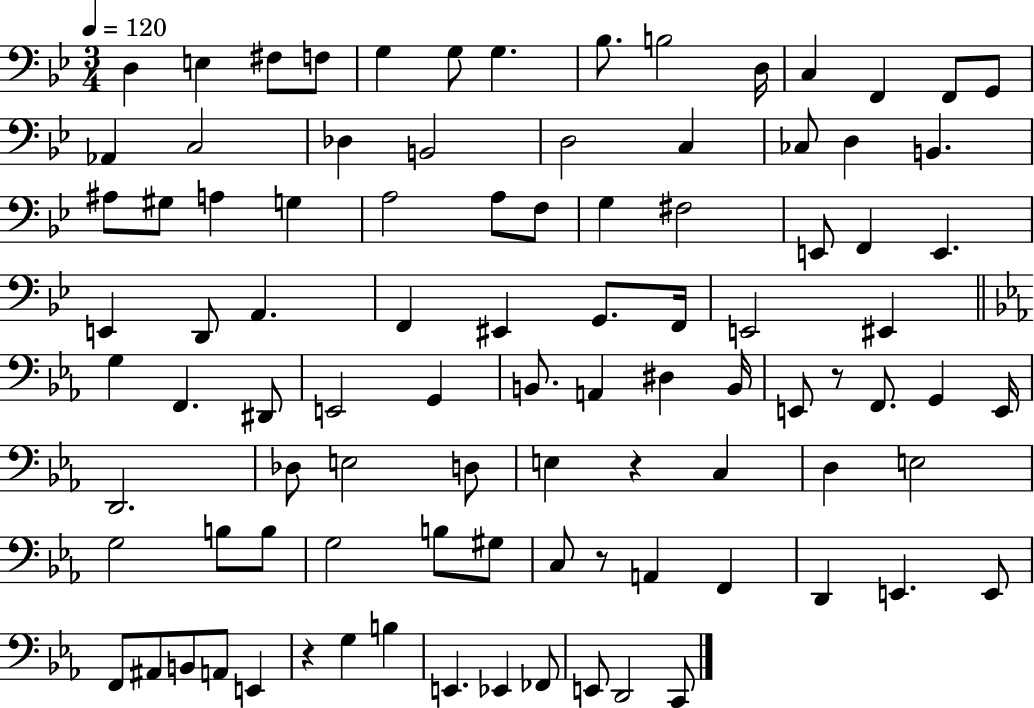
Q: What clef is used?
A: bass